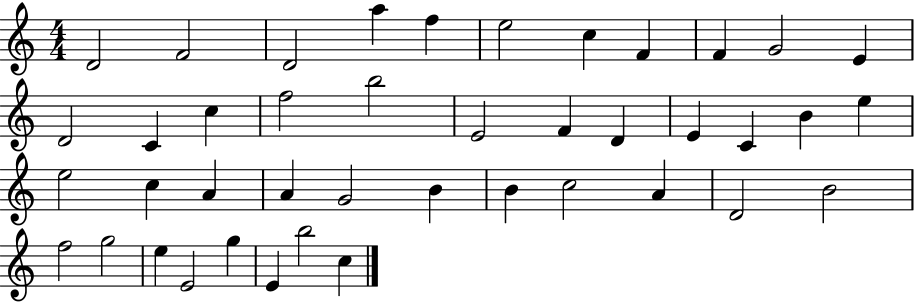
D4/h F4/h D4/h A5/q F5/q E5/h C5/q F4/q F4/q G4/h E4/q D4/h C4/q C5/q F5/h B5/h E4/h F4/q D4/q E4/q C4/q B4/q E5/q E5/h C5/q A4/q A4/q G4/h B4/q B4/q C5/h A4/q D4/h B4/h F5/h G5/h E5/q E4/h G5/q E4/q B5/h C5/q